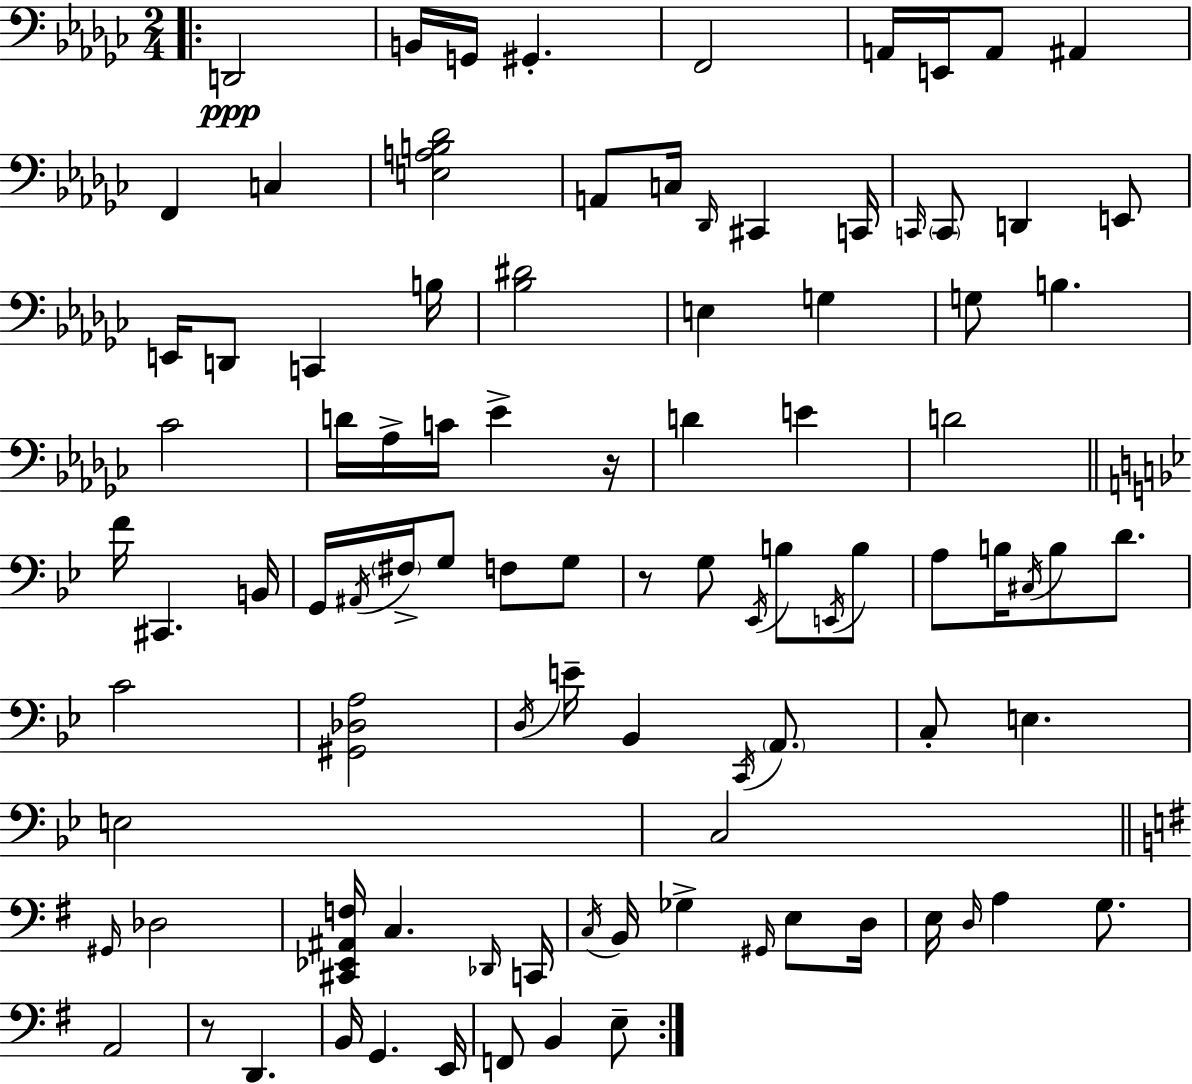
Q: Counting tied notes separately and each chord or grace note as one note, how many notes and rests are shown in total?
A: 95